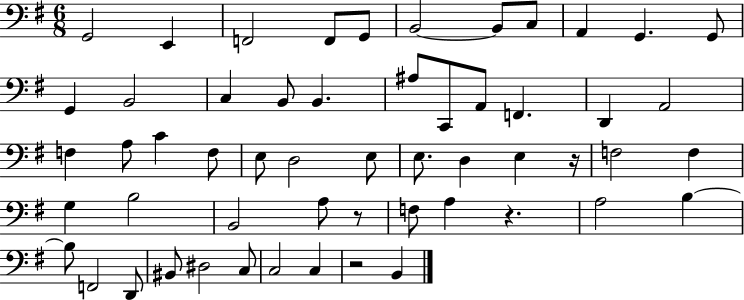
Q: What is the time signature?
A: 6/8